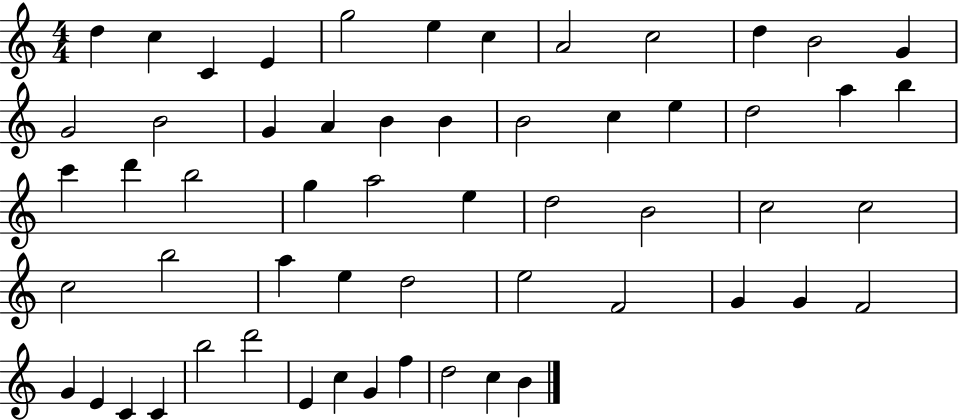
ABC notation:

X:1
T:
M:4/4
L:1/8
K:C
d2 c2 C2 E2 | g4 e2 c2 | A4 c4 | d2 B4 G2 |
G4 B4 | G2 A2 B2 B2 | B4 c2 e2 | d4 a2 b2 |
c'2 d'2 b4 | g2 a4 e2 | d4 B4 | c4 c4 |
c4 b4 | a2 e2 d4 | e4 F4 | G2 G2 F4 |
G2 E2 C2 C2 | b4 d'4 | E2 c2 G2 f2 | d4 c2 B2 |]